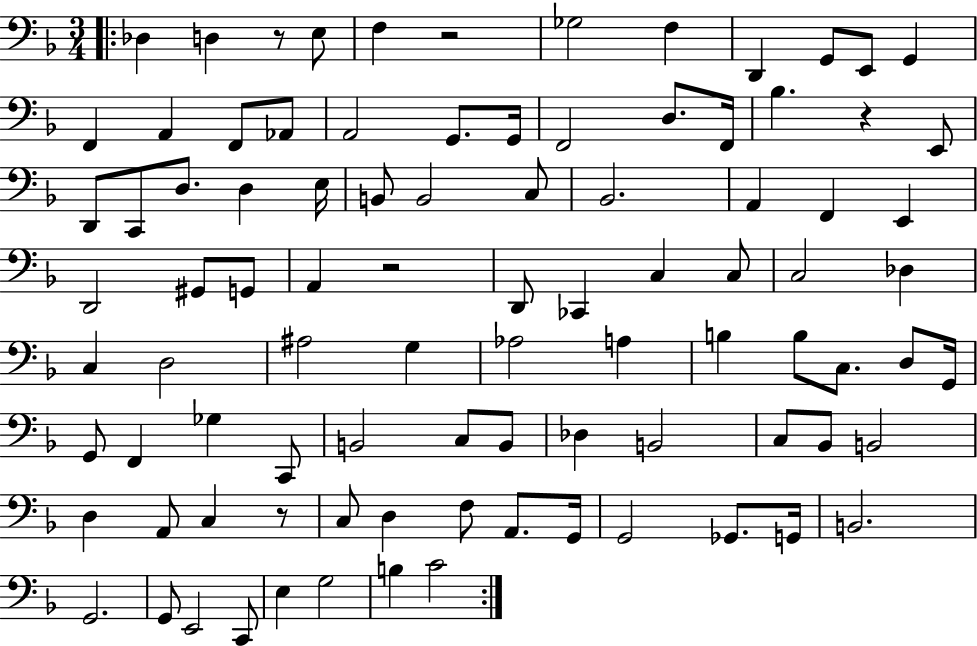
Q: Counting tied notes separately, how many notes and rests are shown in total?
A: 92